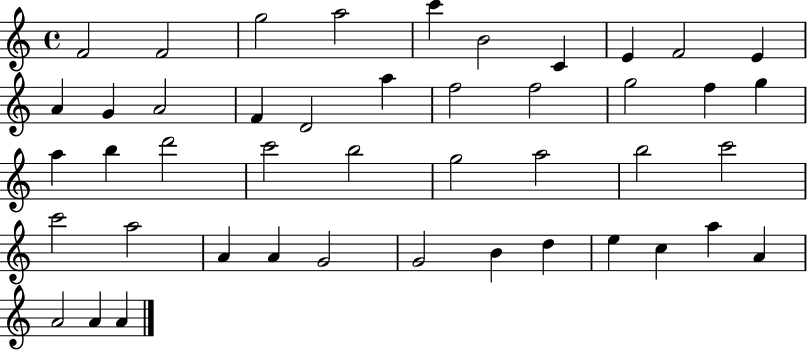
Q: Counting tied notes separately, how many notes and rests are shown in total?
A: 45